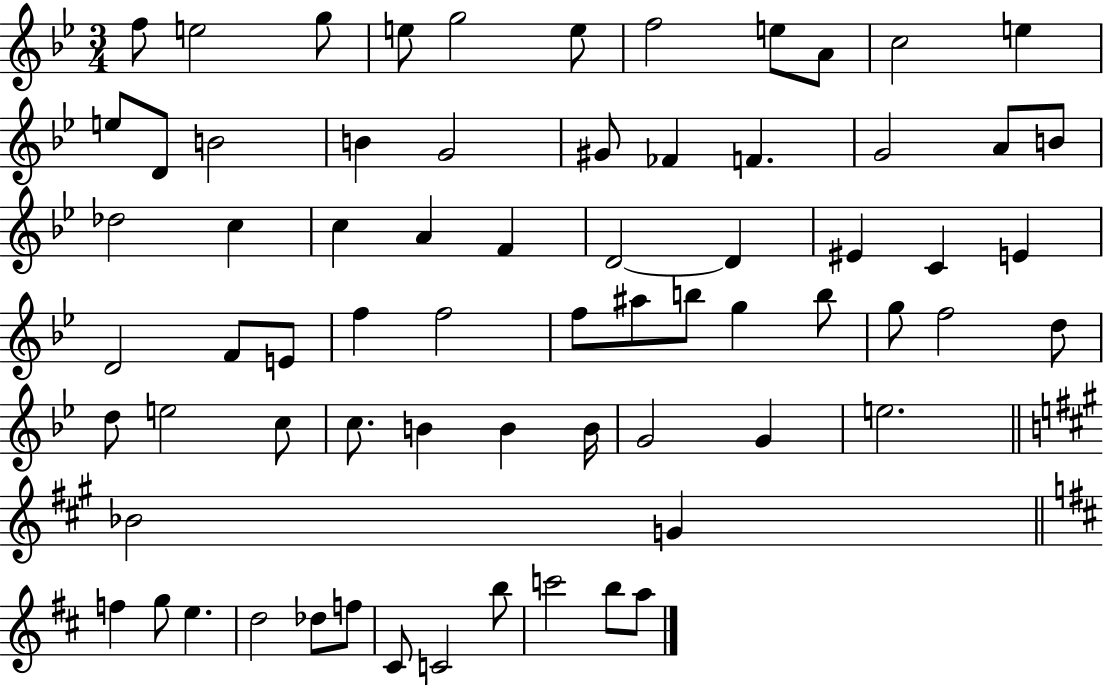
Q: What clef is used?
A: treble